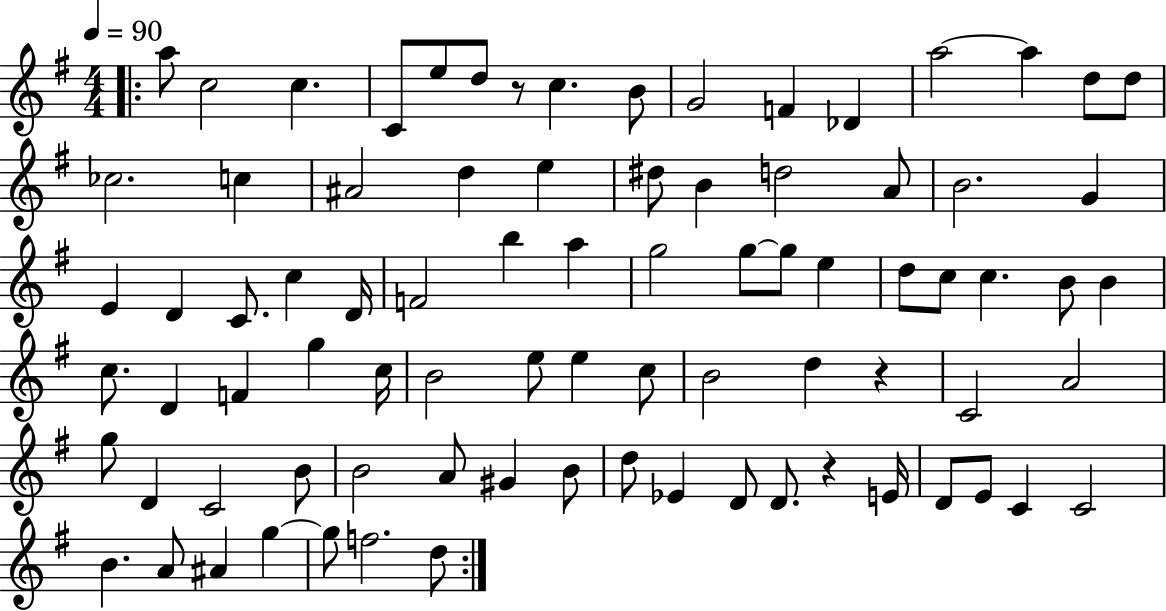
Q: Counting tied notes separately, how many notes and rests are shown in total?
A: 83